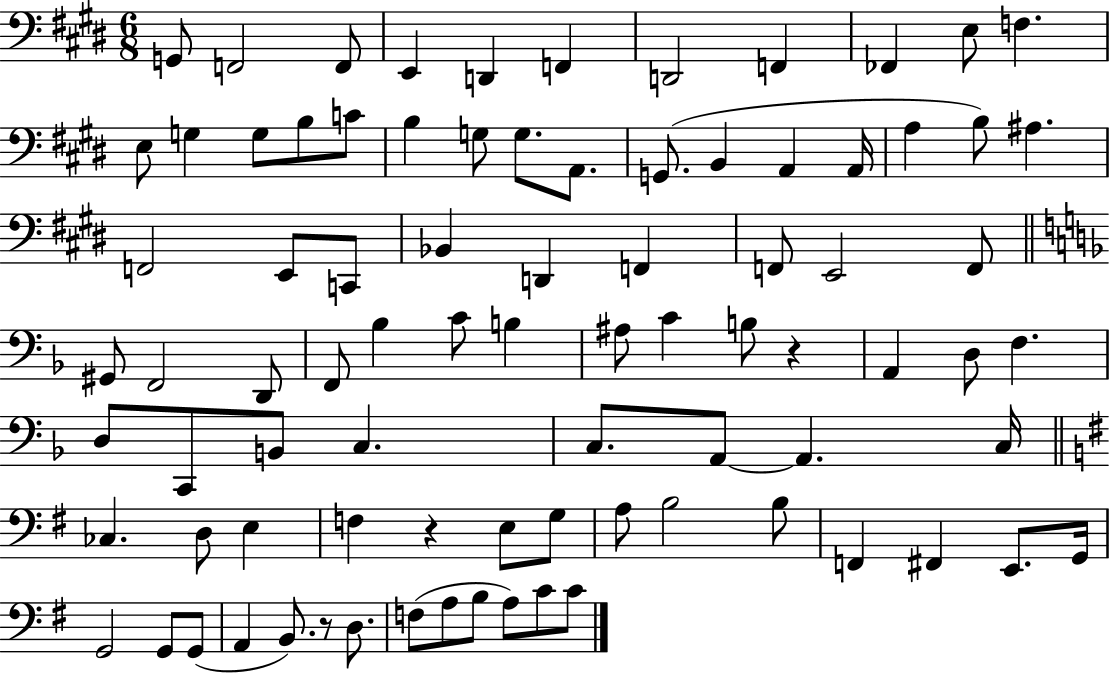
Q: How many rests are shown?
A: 3